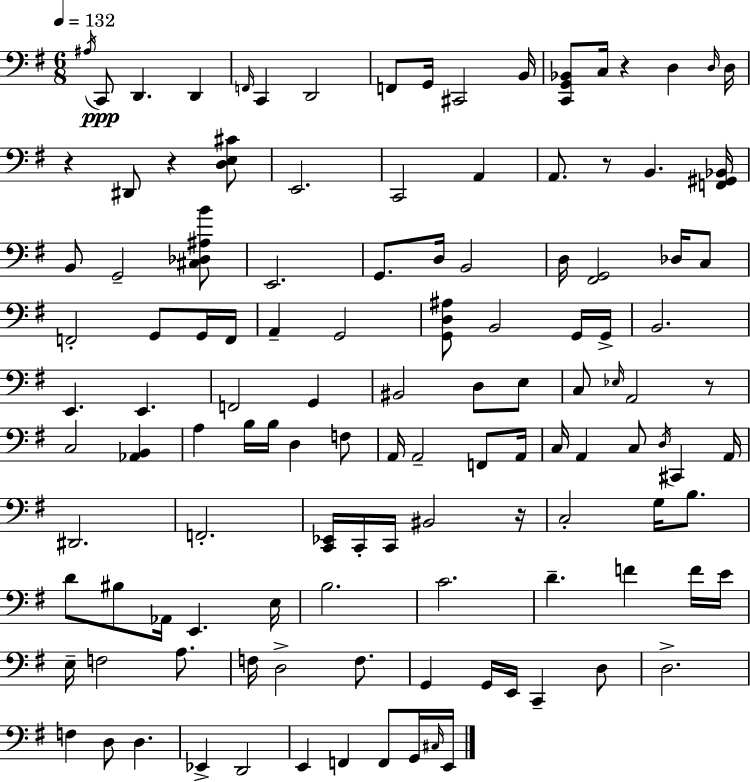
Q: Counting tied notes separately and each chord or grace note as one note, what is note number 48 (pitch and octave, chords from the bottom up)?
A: E2